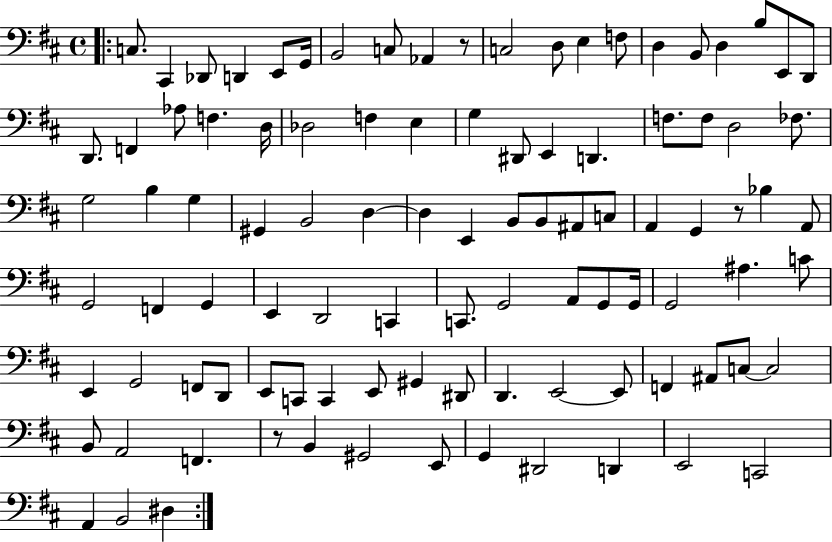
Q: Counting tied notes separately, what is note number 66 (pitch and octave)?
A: E2